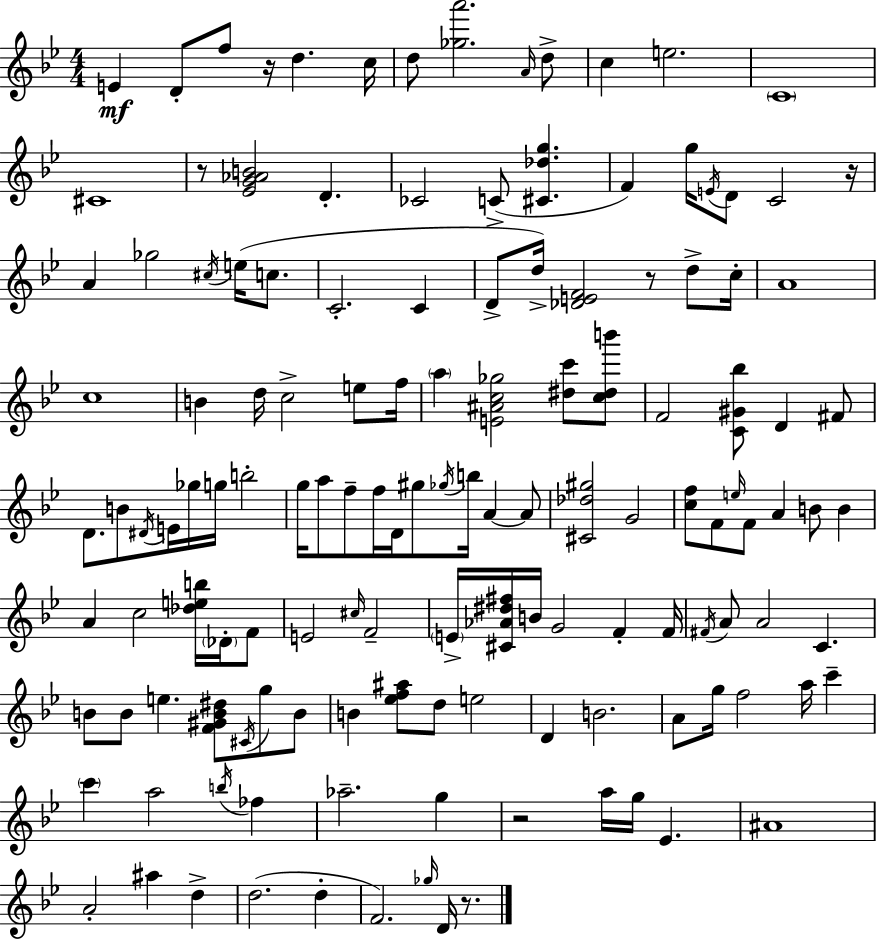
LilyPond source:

{
  \clef treble
  \numericTimeSignature
  \time 4/4
  \key g \minor
  e'4\mf d'8-. f''8 r16 d''4. c''16 | d''8 <ges'' a'''>2. \grace { a'16 } d''8-> | c''4 e''2. | \parenthesize c'1 | \break cis'1 | r8 <ees' g' aes' b'>2 d'4.-. | ces'2 c'8->( <cis' des'' g''>4. | f'4) g''16 \acciaccatura { e'16 } d'8 c'2 r16 | \break a'4 ges''2 \acciaccatura { cis''16 } e''16( c''8. | c'2.-. c'4 | d'8-> d''16->) <des' e' f'>2 r8 d''8-> c''16-. | a'1 | \break c''1 | b'4 d''16 c''2-> e''8 f''16 | \parenthesize a''4 <e' ais' c'' ges''>2 <dis'' c'''>8 <c'' dis'' b'''>8 | f'2 <c' gis' bes''>8 d'4 fis'8 | \break d'8. b'8 \acciaccatura { dis'16 } e'16 ges''16 g''16 b''2-. | g''16 a''8 f''8-- f''16 d'16 gis''8 \acciaccatura { ges''16 } b''16 a'4~ a'8 | <cis' des'' gis''>2 g'2 | <c'' f''>8 f'8 \grace { e''16 } f'8 a'4 b'8 b'4 | \break a'4 c''2 <des'' e'' b''>16 \parenthesize des'16-. f'8 | e'2 \grace { cis''16 } f'2-- | \parenthesize e'16-> <cis' aes' dis'' fis''>16 b'16 g'2 f'4-. f'16 | \acciaccatura { fis'16 } a'8 a'2 c'4. | \break b'8 b'8 e''4. <f' gis' b' dis''>8 \acciaccatura { cis'16 } g''8 b'8 | b'4 <ees'' f'' ais''>8 d''8 e''2 | d'4 b'2. | a'8 g''16 f''2 a''16 c'''4-- | \break \parenthesize c'''4 a''2 \acciaccatura { b''16 } fes''4 | aes''2.-- g''4 | r2 a''16 g''16 ees'4. | ais'1 | \break a'2-. ais''4 d''4-> | d''2.( d''4-. | f'2.) \grace { ges''16 } d'16 r8. | \bar "|."
}